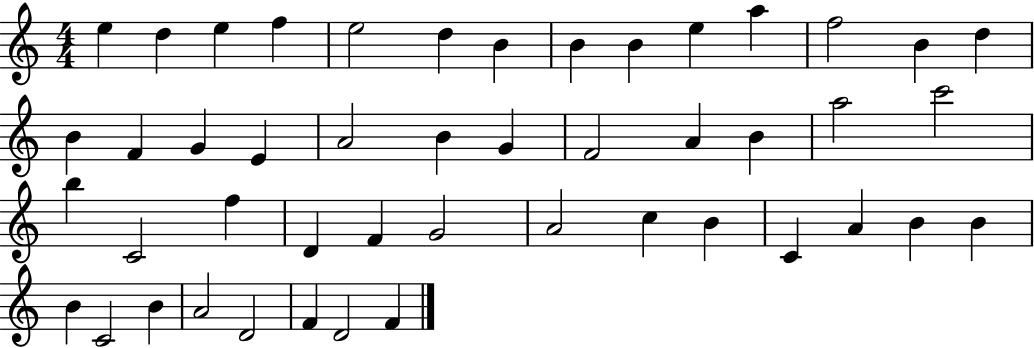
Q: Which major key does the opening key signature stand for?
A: C major